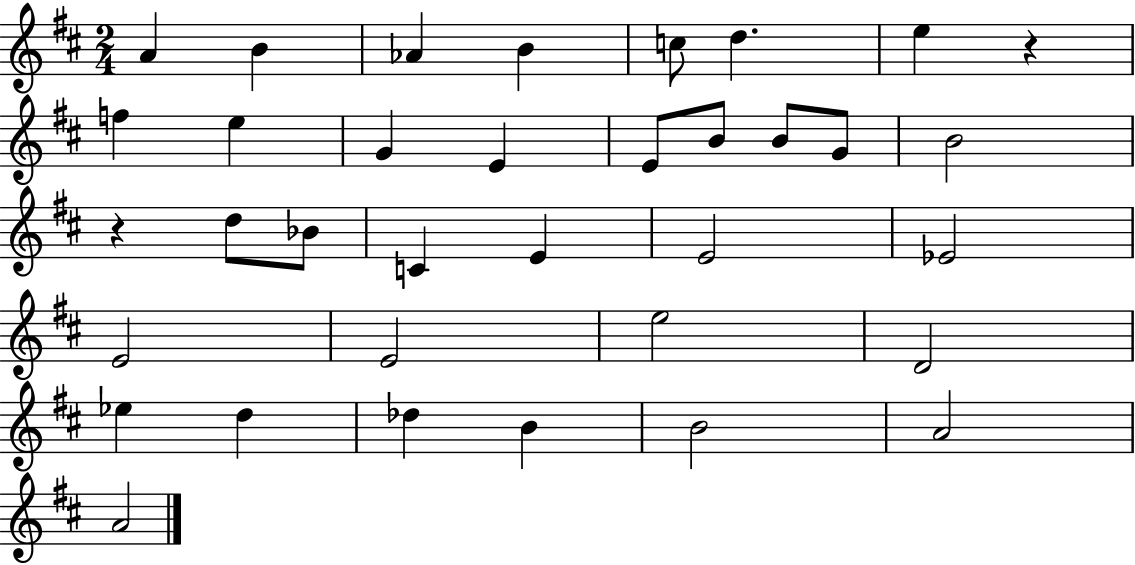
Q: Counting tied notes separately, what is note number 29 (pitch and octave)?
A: Db5